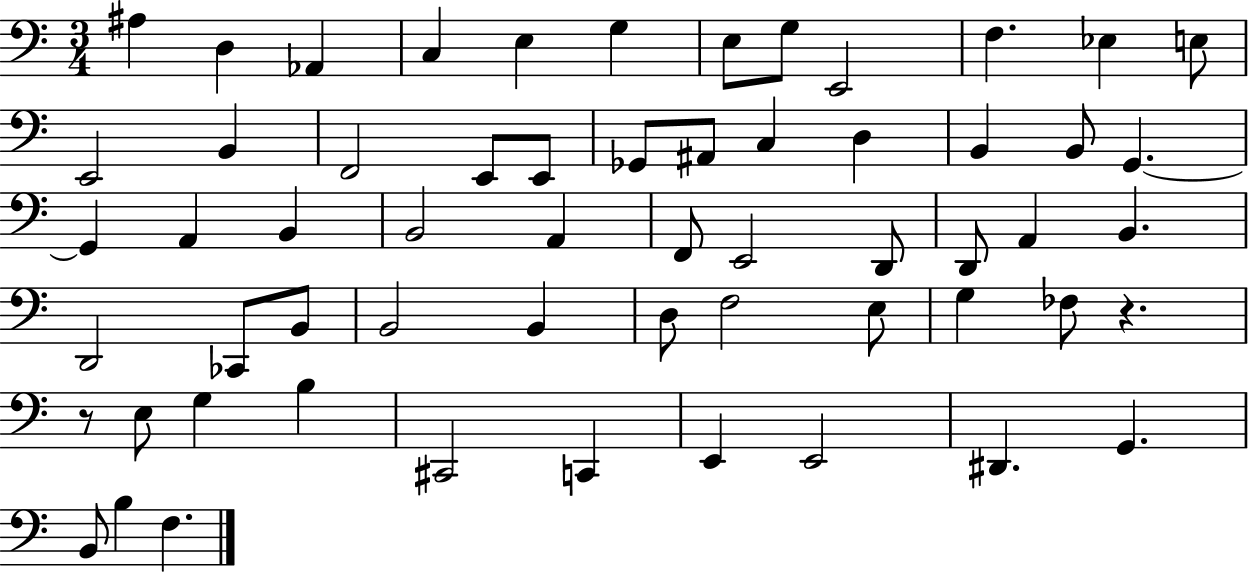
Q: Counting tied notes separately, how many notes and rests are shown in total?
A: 59